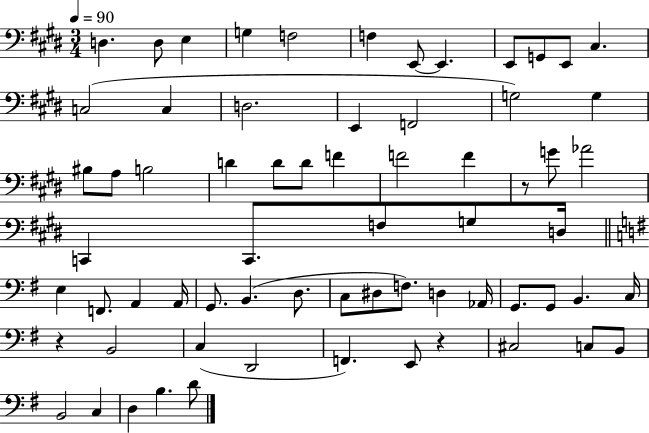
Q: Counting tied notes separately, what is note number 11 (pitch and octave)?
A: E2